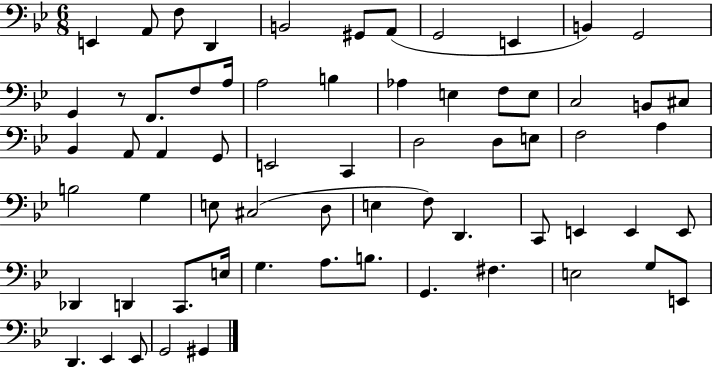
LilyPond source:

{
  \clef bass
  \numericTimeSignature
  \time 6/8
  \key bes \major
  e,4 a,8 f8 d,4 | b,2 gis,8 a,8( | g,2 e,4 | b,4) g,2 | \break g,4 r8 f,8. f8 a16 | a2 b4 | aes4 e4 f8 e8 | c2 b,8 cis8 | \break bes,4 a,8 a,4 g,8 | e,2 c,4 | d2 d8 e8 | f2 a4 | \break b2 g4 | e8 cis2( d8 | e4 f8) d,4. | c,8 e,4 e,4 e,8 | \break des,4 d,4 c,8. e16 | g4. a8. b8. | g,4. fis4. | e2 g8 e,8 | \break d,4. ees,4 ees,8 | g,2 gis,4 | \bar "|."
}